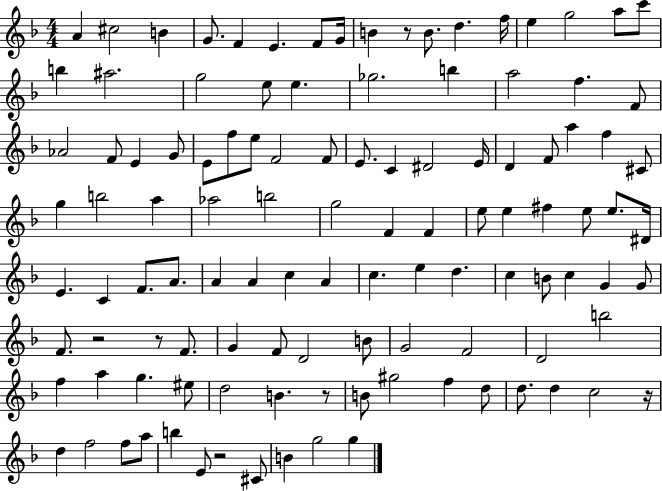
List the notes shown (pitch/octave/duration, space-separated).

A4/q C#5/h B4/q G4/e. F4/q E4/q. F4/e G4/s B4/q R/e B4/e. D5/q. F5/s E5/q G5/h A5/e C6/e B5/q A#5/h. G5/h E5/e E5/q. Gb5/h. B5/q A5/h F5/q. F4/e Ab4/h F4/e E4/q G4/e E4/e F5/e E5/e F4/h F4/e E4/e. C4/q D#4/h E4/s D4/q F4/e A5/q F5/q C#4/e G5/q B5/h A5/q Ab5/h B5/h G5/h F4/q F4/q E5/e E5/q F#5/q E5/e E5/e. D#4/s E4/q. C4/q F4/e. A4/e. A4/q A4/q C5/q A4/q C5/q. E5/q D5/q. C5/q B4/e C5/q G4/q G4/e F4/e. R/h R/e F4/e. G4/q F4/e D4/h B4/e G4/h F4/h D4/h B5/h F5/q A5/q G5/q. E#5/e D5/h B4/q. R/e B4/e G#5/h F5/q D5/e D5/e. D5/q C5/h R/s D5/q F5/h F5/e A5/e B5/q E4/e R/h C#4/e B4/q G5/h G5/q